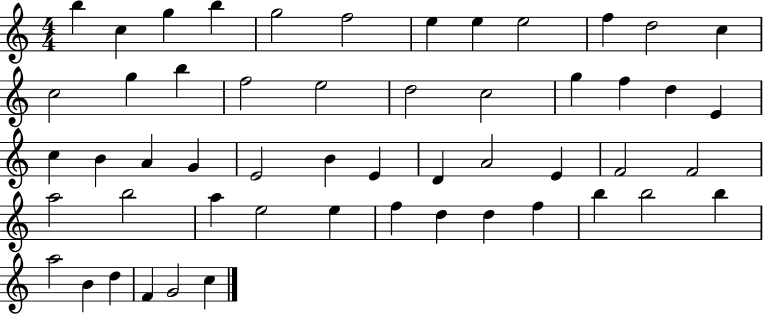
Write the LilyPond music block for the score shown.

{
  \clef treble
  \numericTimeSignature
  \time 4/4
  \key c \major
  b''4 c''4 g''4 b''4 | g''2 f''2 | e''4 e''4 e''2 | f''4 d''2 c''4 | \break c''2 g''4 b''4 | f''2 e''2 | d''2 c''2 | g''4 f''4 d''4 e'4 | \break c''4 b'4 a'4 g'4 | e'2 b'4 e'4 | d'4 a'2 e'4 | f'2 f'2 | \break a''2 b''2 | a''4 e''2 e''4 | f''4 d''4 d''4 f''4 | b''4 b''2 b''4 | \break a''2 b'4 d''4 | f'4 g'2 c''4 | \bar "|."
}